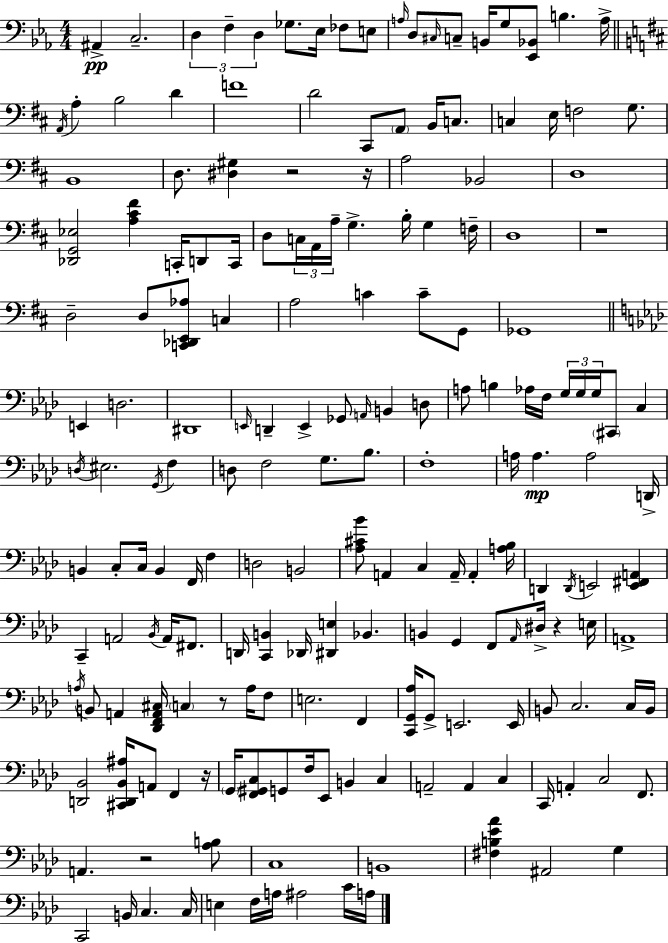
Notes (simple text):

A#2/q C3/h. 3(D3/q F3/q D3/q) Gb3/e. Eb3/s Fb3/e E3/e {A3/s} D3/e {C#3/s} C3/e B2/s G3/e [Eb2,Bb2]/e B3/q. A3/s {A2/s} A3/q B3/h D4/q F4/w D4/h C#2/e A2/e B2/s C3/e. C3/q E3/s F3/h G3/e. B2/w D3/e. [D#3,G#3]/q R/h R/s A3/h Bb2/h D3/w [Db2,G2,Eb3]/h [A3,C#4,F#4]/q C2/s D2/e C2/s D3/e 3(C3/s A2/s A3/s) G3/q. B3/s G3/q F3/s D3/w R/w D3/h D3/e [C2,Db2,E2,Ab3]/e C3/q A3/h C4/q C4/e G2/e Gb2/w E2/q D3/h. D#2/w {E2/s} D2/q E2/q Gb2/e {A2/s} B2/q D3/e A3/e B3/q Ab3/s F3/s 3(G3/s G3/s G3/s) C#2/e C3/q {D3/s} E#3/h. {G2/s} F3/q D3/e F3/h G3/e. Bb3/e. F3/w A3/s A3/q. A3/h D2/s B2/q C3/e C3/s B2/q F2/s F3/q D3/h B2/h [Ab3,C#4,Bb4]/e A2/q C3/q A2/s A2/q [A3,Bb3]/s D2/q {D2/s} E2/h [E2,F#2,A2]/q C2/q A2/h {Bb2/s} A2/s F#2/e. D2/s [C2,B2]/q Db2/s [D#2,E3]/q Bb2/q. B2/q G2/q F2/e {Ab2/s} D#3/s R/q E3/s A2/w {A3/s} B2/e A2/q [Db2,F2,A2,C#3]/s C3/q R/e A3/s F3/e E3/h. F2/q [C2,G2,Ab3]/s G2/e E2/h. E2/s B2/e C3/h. C3/s B2/s [D2,Bb2]/h [C#2,D2,Bb2,A#3]/s A2/e F2/q R/s G2/s [F2,G#2,C3]/e G2/e F3/s Eb2/e B2/q C3/q A2/h A2/q C3/q C2/s A2/q C3/h F2/e. A2/q. R/h [Ab3,B3]/e C3/w B2/w [F#3,B3,Eb4,Ab4]/q A#2/h G3/q C2/h B2/s C3/q. C3/s E3/q F3/s A3/s A#3/h C4/s A3/s